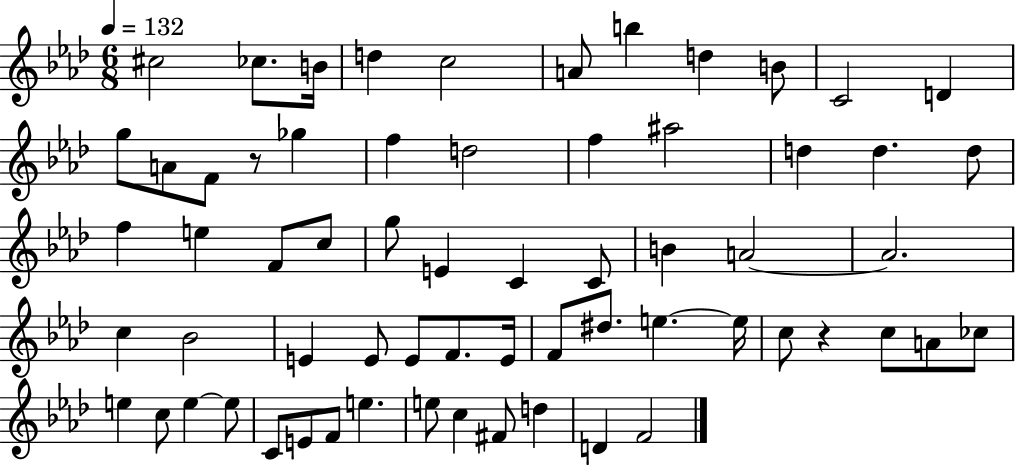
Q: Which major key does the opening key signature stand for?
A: Ab major